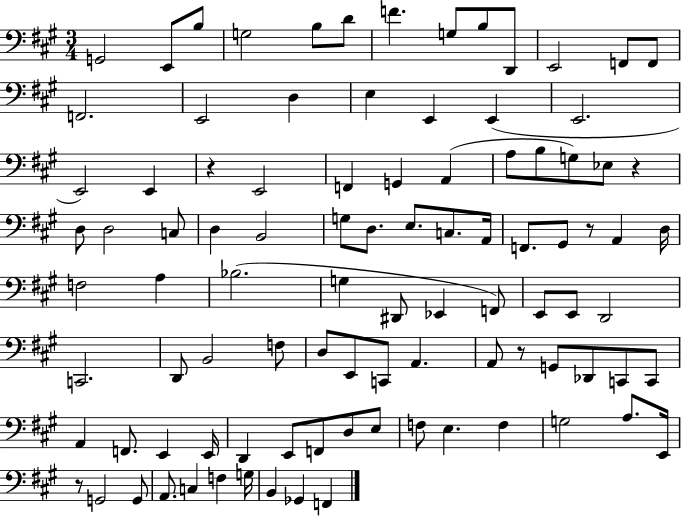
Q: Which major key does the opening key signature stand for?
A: A major